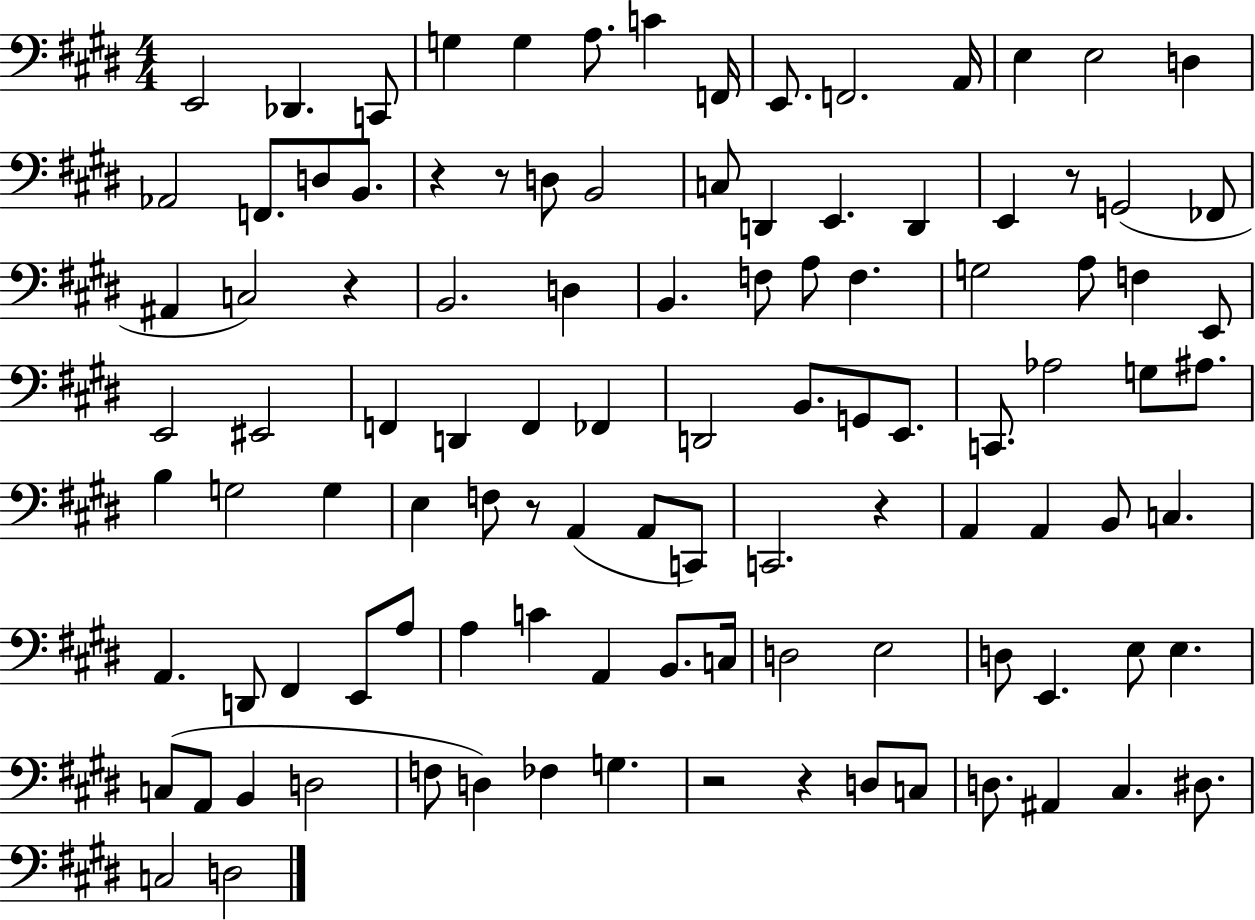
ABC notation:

X:1
T:
M:4/4
L:1/8
K:E clef=bass
E,,4 _D,,3 =C,, | =G,2 =G,2 A,3/2 =C2 =F,,/2 | E,,3/2 =F,,6 A,,/2 | E,2 E,4 =D,2 |
_A,,4 =F,,3/2 =D, B,,3/2 | z2 z =D, B,,4 | =C, =D,,2 E,,3 =D,,2 | E,,2 z (=G,,4 _F,, |
^A,,2 =C,4) z2 | B,,6 =D,2 | B,,3 =F, A, =F,3 | =G,4 A, =F,2 E,, |
E,,4 ^E,,4 | =F,,2 =D,,2 =F,,2 _F,,2 | =D,,4 B,,3/2 =G,, E,,3/2 | =C,,3/2 _A,4 =G, ^A,3/2 |
B,2 =G,4 =G,2 | E,2 =F, z (A,,2 A,, =C,,) | =C,,6 z2 | A,,2 A,,2 B,, =C,3 |
A,,3 =D,, F,,2 E,, A, | A,2 =C2 A,,2 B,,3/2 =C,/2 | =D,4 E,4 | =D, E,,3 E, E,3 |
(=C, A,, B,,2 =D,4 | =F, =D,2) _F,2 =G,3 | z4 z2 =D, =C, | =D,3/2 ^A,,2 C,3 ^D,3/2 |
=C,4 =D,4 |]